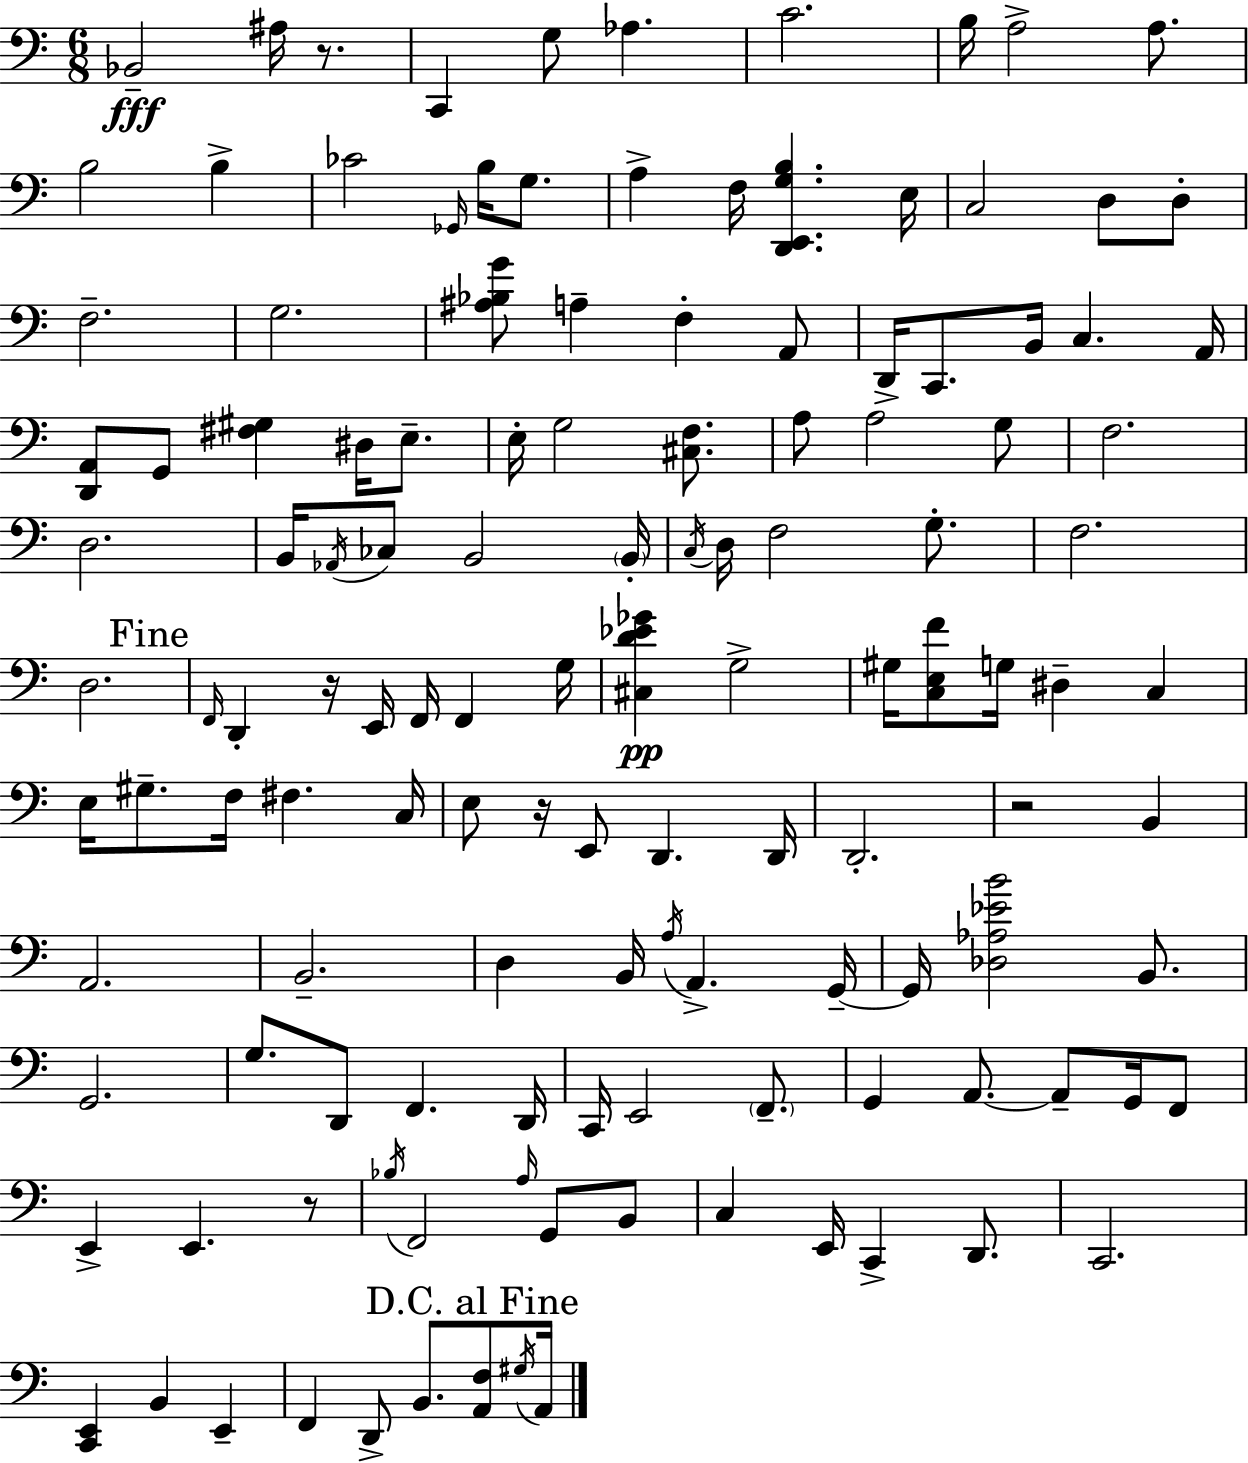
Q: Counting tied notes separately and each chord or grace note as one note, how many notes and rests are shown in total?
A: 130